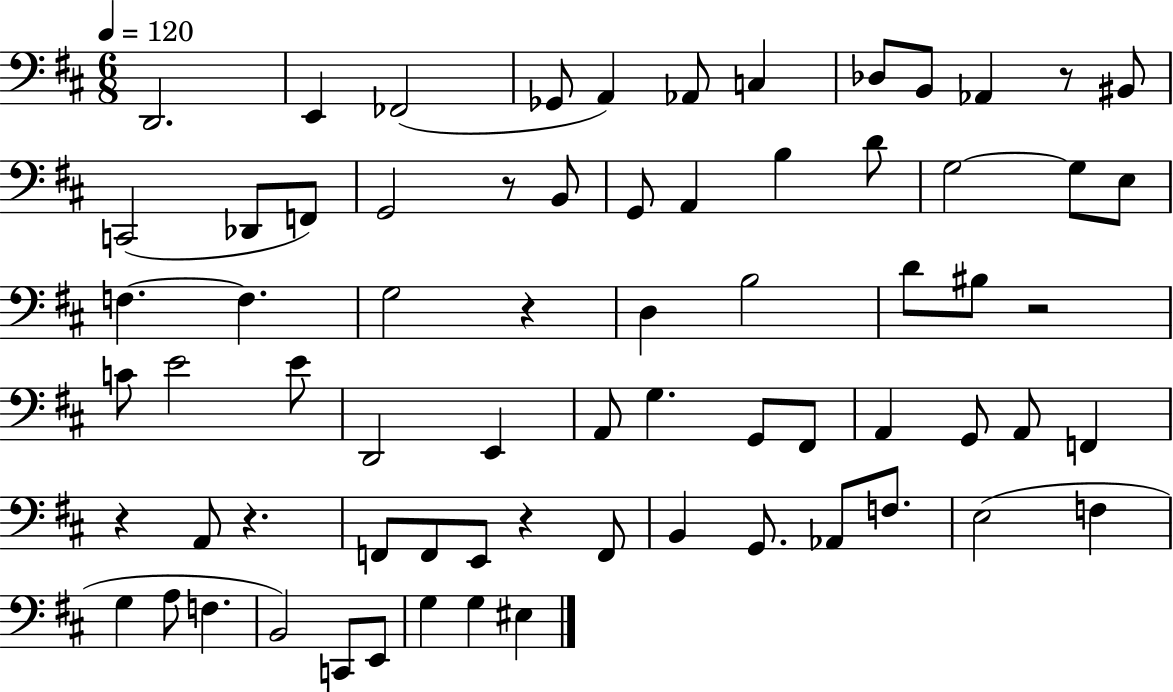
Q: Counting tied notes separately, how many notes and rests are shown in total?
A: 70